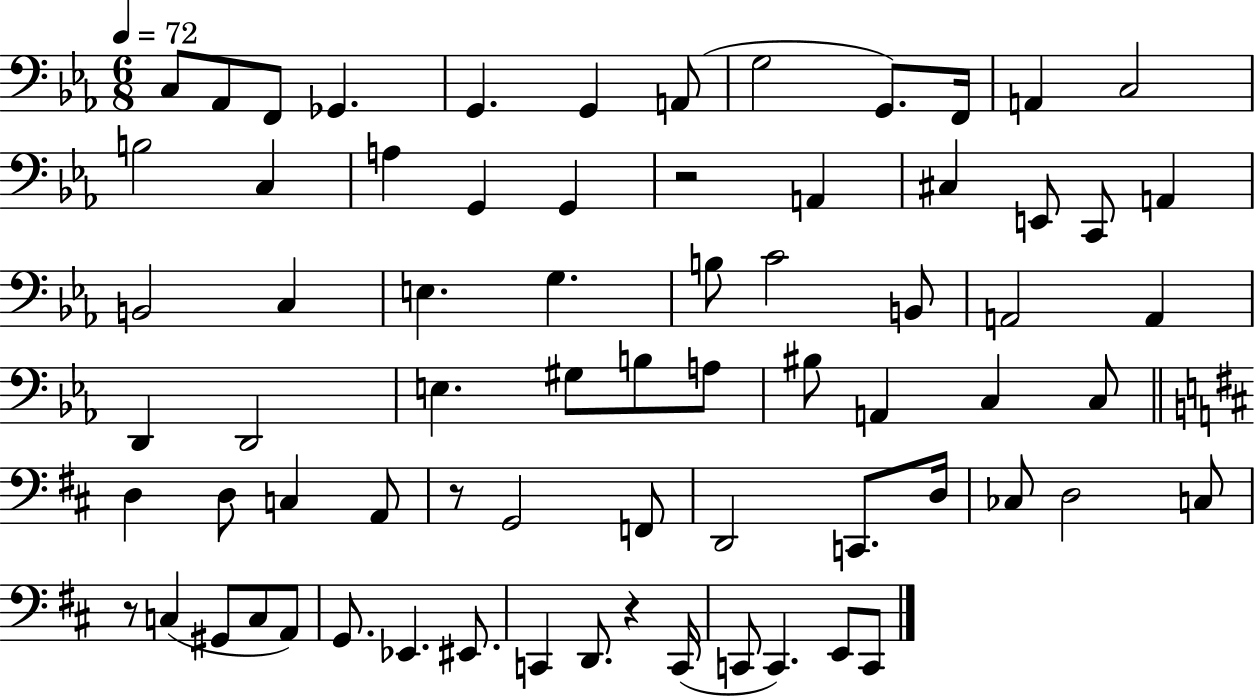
C3/e Ab2/e F2/e Gb2/q. G2/q. G2/q A2/e G3/h G2/e. F2/s A2/q C3/h B3/h C3/q A3/q G2/q G2/q R/h A2/q C#3/q E2/e C2/e A2/q B2/h C3/q E3/q. G3/q. B3/e C4/h B2/e A2/h A2/q D2/q D2/h E3/q. G#3/e B3/e A3/e B#3/e A2/q C3/q C3/e D3/q D3/e C3/q A2/e R/e G2/h F2/e D2/h C2/e. D3/s Cb3/e D3/h C3/e R/e C3/q G#2/e C3/e A2/e G2/e. Eb2/q. E#2/e. C2/q D2/e. R/q C2/s C2/e C2/q. E2/e C2/e